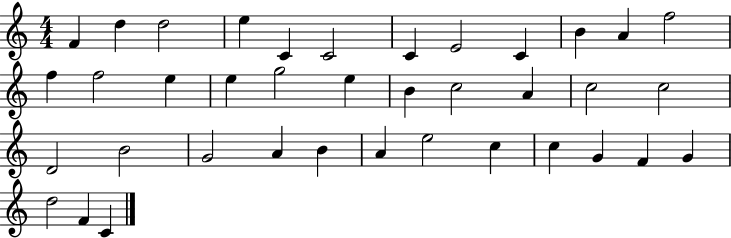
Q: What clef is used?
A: treble